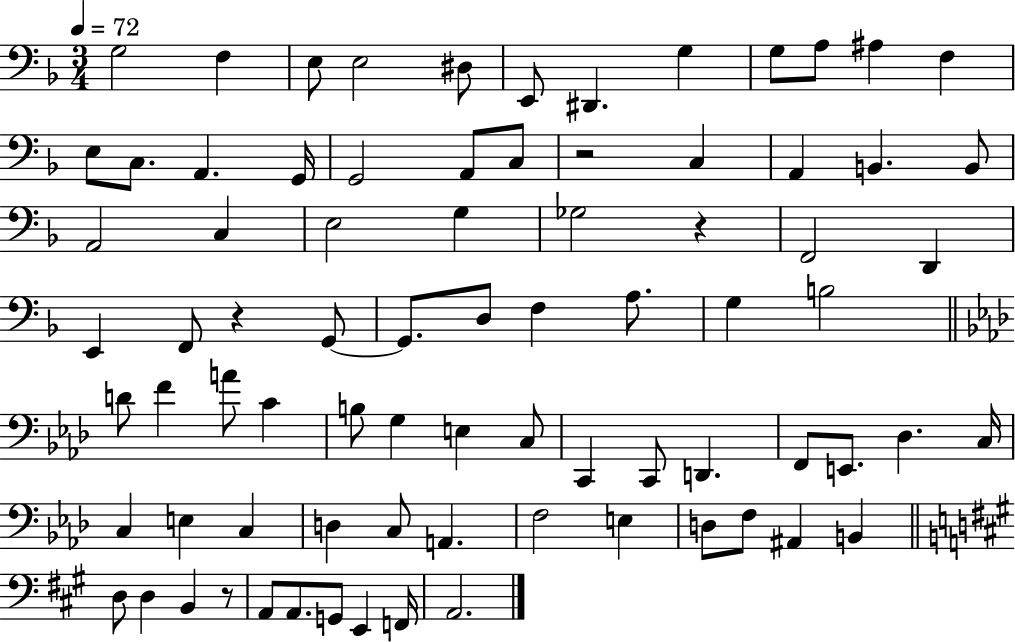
X:1
T:
M:3/4
L:1/8
Q:1/4=72
K:F clef=bass
G,4 F,2 | E, E,4 ^D, | E,, ^D,,3 G,2 | G, A, ^A,2 F,2 |
E, C,3/2 A,,3 G,,/2 | G,,4 A,, C, | z4 C,2 | A,,2 =B,,3 =B,, |
A,,4 C,2 | E,4 G,2 | _G,4 z2 | F,,4 D,,2 |
E,,2 F,, z2 G,,- | G,,3/2 D, F,2 A,3/2 | G,2 =B,4 ||
K:Ab clef=bass
=D F2 =A C2 | =B, G,2 =E,2 C, | C,,2 C,, =D,,3 | F,, =E,,3/2 D,3 C,/2 |
C,2 =E,2 C,2 | =D,2 C, =A,,3 | F,4 =E,2 | =D, F, ^A,,2 =B,,2 ||
K:A clef=bass
D, D,2 B,,2 z | A,, A,,3/2 =G,, E,,2 =F,,/2 | A,,6 |]